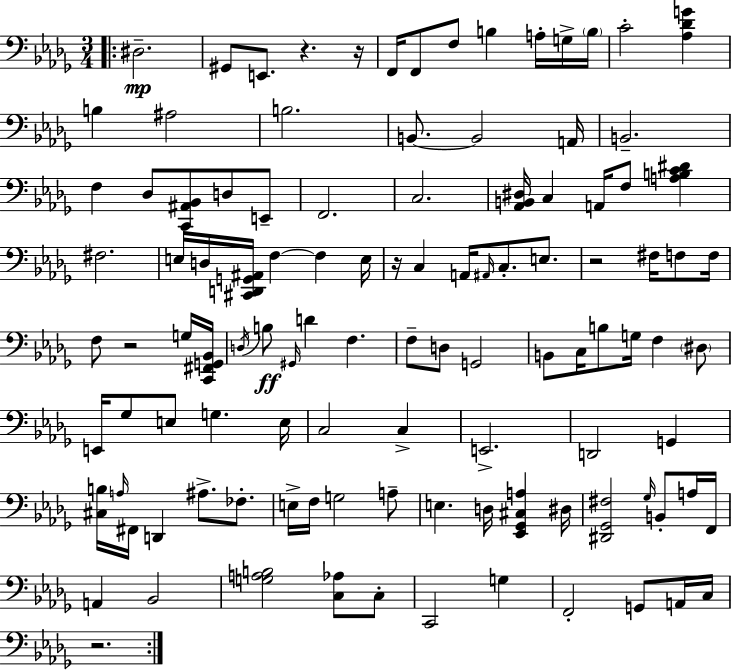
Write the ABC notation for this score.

X:1
T:
M:3/4
L:1/8
K:Bbm clef=bass
|: !mp!!tenuto!^D,6 | ^G,, =E,,3/2 z3 z/2 | F,,/2 F,, F, =B,2 .=A,/2 !accent!=G,/2 =B,/2 | .C4 [A,D=G]2 |
=B,2 ^A,4 | =B,6 | =B,,3/2- =B,,4 =A,,/2 | !tenuto!=B,,6 |
F,2 D, [C,,^A,,B,,] =D, !tenuto!=E,, | F,,6 | C,6 | [A,,=B,,^D,]/2 C,2 =A,,/2 F, [=A,=B,C^D]2 |
^F,6 | =E,/2 =D,/2 [^C,,=D,,=G,,^A,,]/2 F,2- F,2 =E,/2 | z/2 C,2 =A,,/2 {^A,,/2} .C,3/2 =E,3/2 | z4 ^F,/2 =F, =F,/2 |
F, z4 =G,/2 [C,,^F,,=G,,B,,]/2 | {/=D,/2} !ff!=B, {^G,,/2} =D2 F,3 | !tenuto!F, =D, =G,,4 | =B,, C,/2 =B, =G,/2 F,2 ^D, |
=E,,/2 G, =E, =G,3 =E,/2 | C,4 !accent!C,2 | !accent!=E,,6 | =D,,4 =G,,2 |
[^C,=B,]/2 {=A,/2} ^F,,/2 =D,,2 !accent!^A,3/2 ._F,3/2 | !accent!=E,/2 F,/2 =G,4 !tenuto!=A, | =E,3 =D,/2 [_E,,G,,^C,=A,]2 ^D,/2 | [^D,,G,,^F,]4 {G,/2} .=B,, =A,/2 =F,,/2 |
=A,,2 B,,4 | [=G,=A,=B,]4 [C,_A,] .C, | C,,4 =G,2 | .F,,4 =G,, =A,,/2 C,/2 |
z6 :|